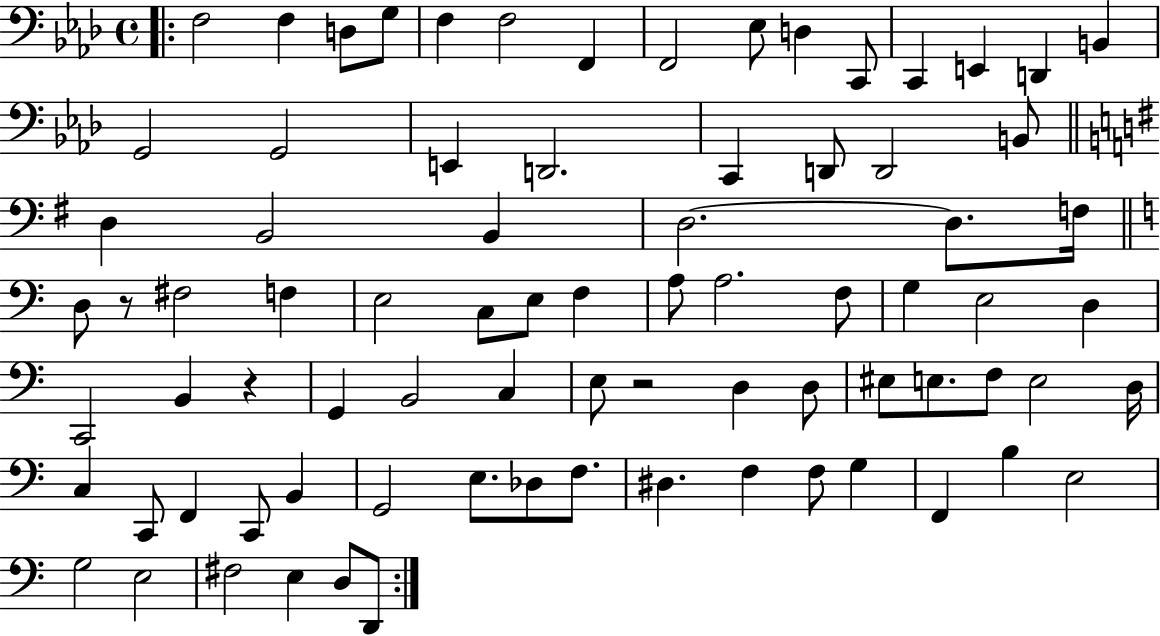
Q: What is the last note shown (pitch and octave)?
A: D2